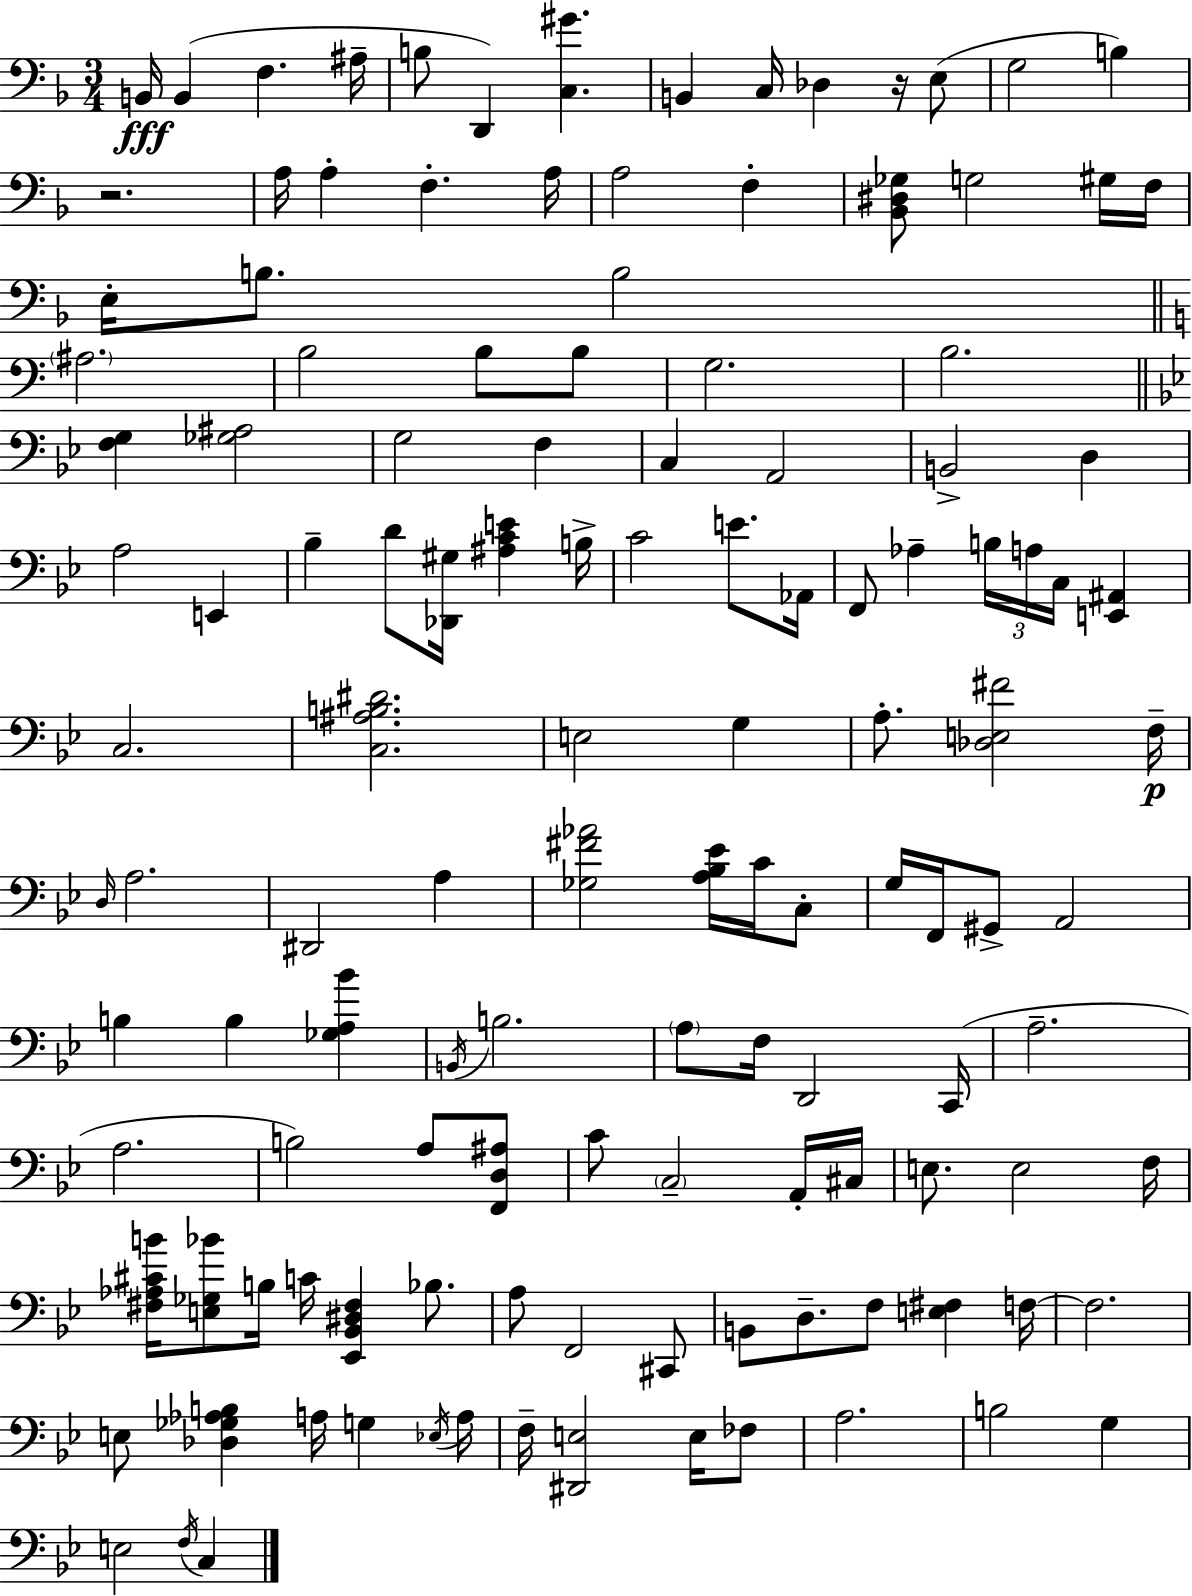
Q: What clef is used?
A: bass